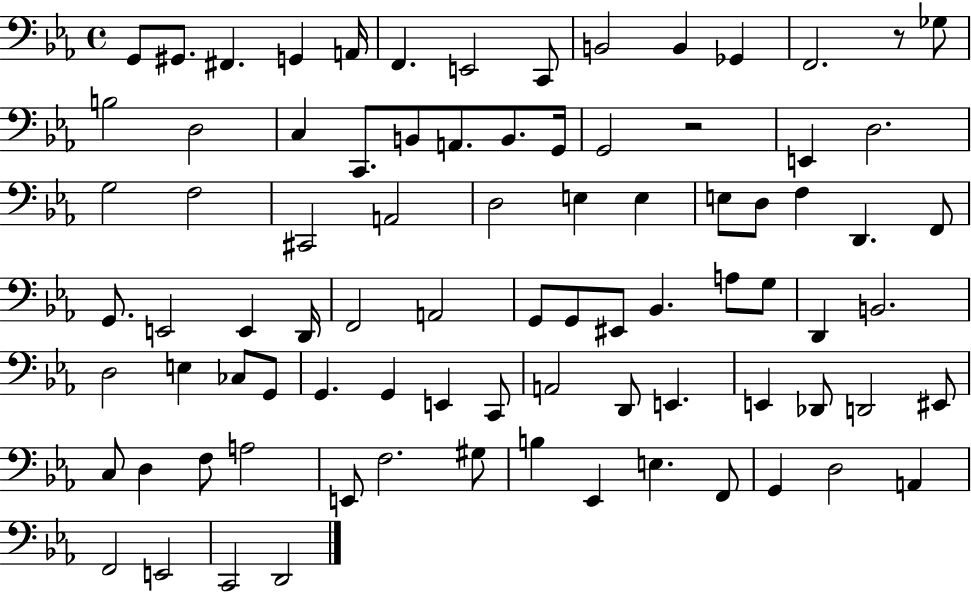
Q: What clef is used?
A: bass